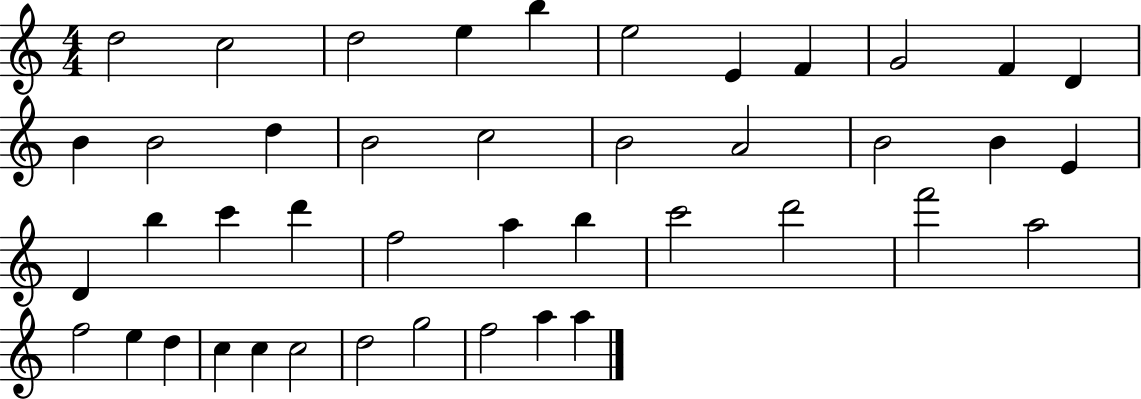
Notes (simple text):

D5/h C5/h D5/h E5/q B5/q E5/h E4/q F4/q G4/h F4/q D4/q B4/q B4/h D5/q B4/h C5/h B4/h A4/h B4/h B4/q E4/q D4/q B5/q C6/q D6/q F5/h A5/q B5/q C6/h D6/h F6/h A5/h F5/h E5/q D5/q C5/q C5/q C5/h D5/h G5/h F5/h A5/q A5/q